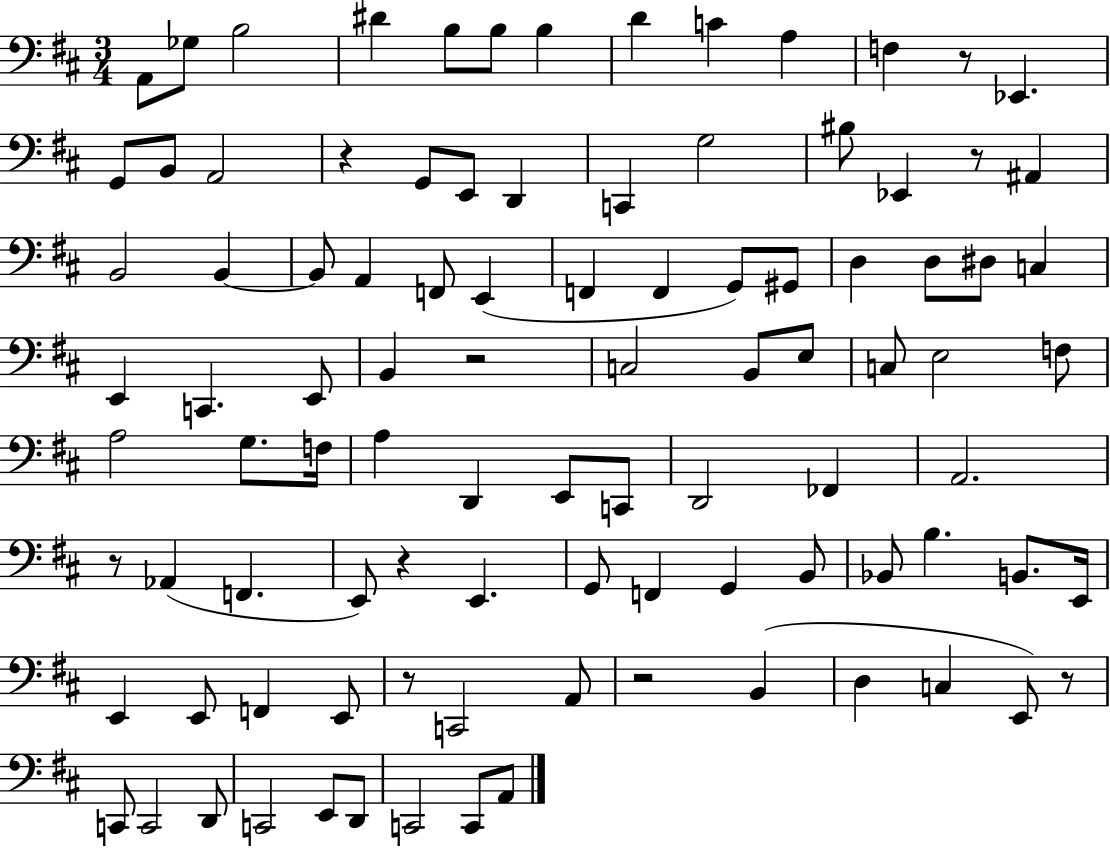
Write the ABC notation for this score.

X:1
T:
M:3/4
L:1/8
K:D clef=bass
A,, _G, B,4 | ^D2 B, B, B,2 | D2 =C2 A,2 | =F,2 z _E,,3 |
G,, B,, A,,4 | z2 G,, E,, D,,2 | =C,,2 G,4 | ^B, _E,,2 z ^A,,2 |
B,,4 B,,2- | B,, A,,2 =F,, (E,,2 | =F,,2 =F,,2 G,,) ^G,, | D,2 D, ^D, =C,2 |
E,,2 =C,,3 E,, | B,,2 z4 | =C,4 B,, E, | =C, E,4 =F, |
A,4 G,3/2 =F,/2 | A,2 D,,2 E,, =C,, | D,,4 _F,,2 | A,,6 |
z (_A,,2 =F,,3 | E,,) z2 E,,3 | G,, =F,,2 G,,2 B,, | _B,, =B,3 =B,,3/2 E,,/2 |
E,,2 E,, =F,,2 E,, | z =C,,4 A,, | z4 (B,,2 | D,2 =C,2 E,,) z |
=C,, =C,,4 D,, | =C,,4 E,, D,, | =C,,4 =C,, A,, |]